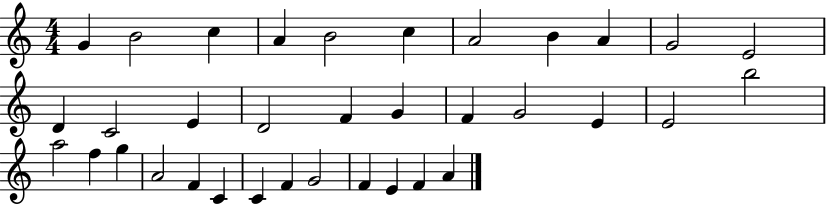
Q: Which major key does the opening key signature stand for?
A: C major